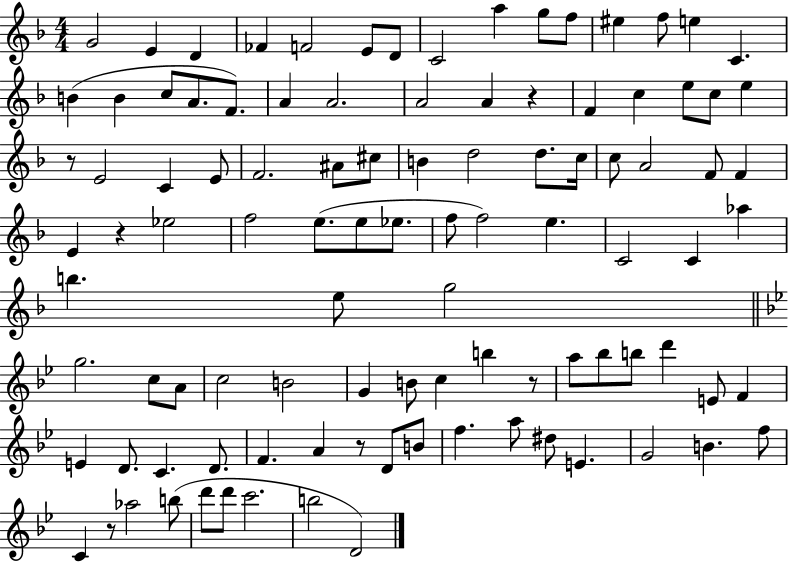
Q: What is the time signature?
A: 4/4